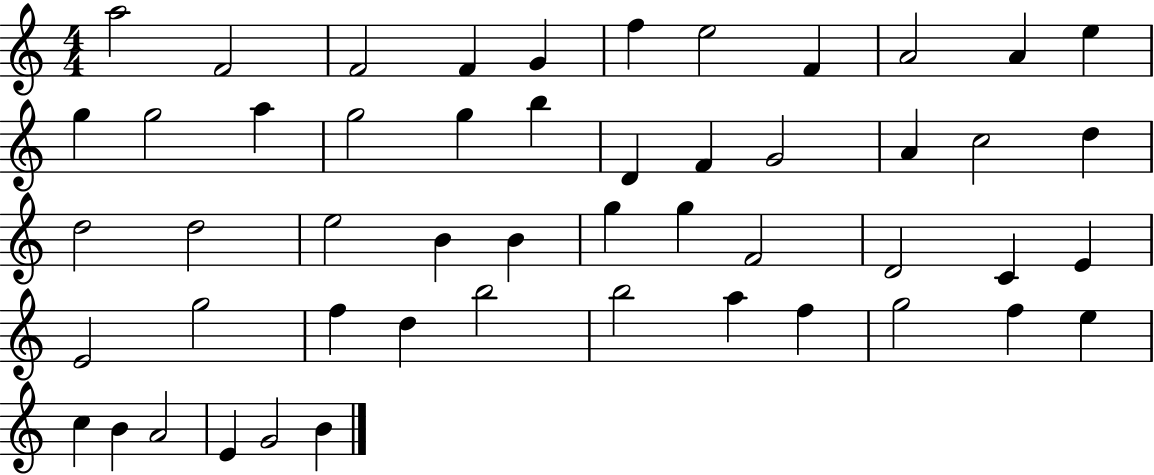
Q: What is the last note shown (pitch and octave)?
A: B4